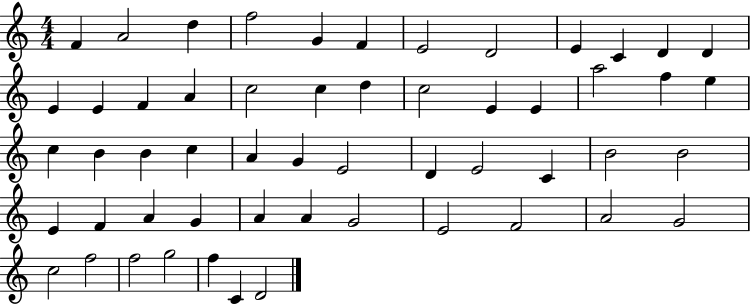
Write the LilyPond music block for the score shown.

{
  \clef treble
  \numericTimeSignature
  \time 4/4
  \key c \major
  f'4 a'2 d''4 | f''2 g'4 f'4 | e'2 d'2 | e'4 c'4 d'4 d'4 | \break e'4 e'4 f'4 a'4 | c''2 c''4 d''4 | c''2 e'4 e'4 | a''2 f''4 e''4 | \break c''4 b'4 b'4 c''4 | a'4 g'4 e'2 | d'4 e'2 c'4 | b'2 b'2 | \break e'4 f'4 a'4 g'4 | a'4 a'4 g'2 | e'2 f'2 | a'2 g'2 | \break c''2 f''2 | f''2 g''2 | f''4 c'4 d'2 | \bar "|."
}